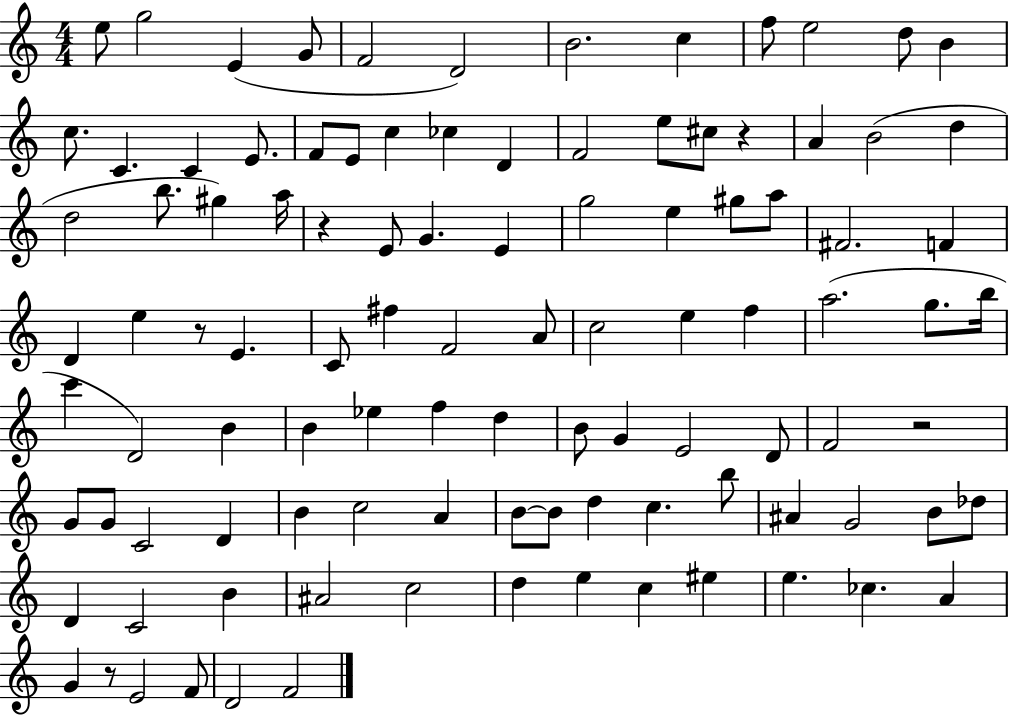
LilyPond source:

{
  \clef treble
  \numericTimeSignature
  \time 4/4
  \key c \major
  e''8 g''2 e'4( g'8 | f'2 d'2) | b'2. c''4 | f''8 e''2 d''8 b'4 | \break c''8. c'4. c'4 e'8. | f'8 e'8 c''4 ces''4 d'4 | f'2 e''8 cis''8 r4 | a'4 b'2( d''4 | \break d''2 b''8. gis''4) a''16 | r4 e'8 g'4. e'4 | g''2 e''4 gis''8 a''8 | fis'2. f'4 | \break d'4 e''4 r8 e'4. | c'8 fis''4 f'2 a'8 | c''2 e''4 f''4 | a''2.( g''8. b''16 | \break c'''4 d'2) b'4 | b'4 ees''4 f''4 d''4 | b'8 g'4 e'2 d'8 | f'2 r2 | \break g'8 g'8 c'2 d'4 | b'4 c''2 a'4 | b'8~ b'8 d''4 c''4. b''8 | ais'4 g'2 b'8 des''8 | \break d'4 c'2 b'4 | ais'2 c''2 | d''4 e''4 c''4 eis''4 | e''4. ces''4. a'4 | \break g'4 r8 e'2 f'8 | d'2 f'2 | \bar "|."
}